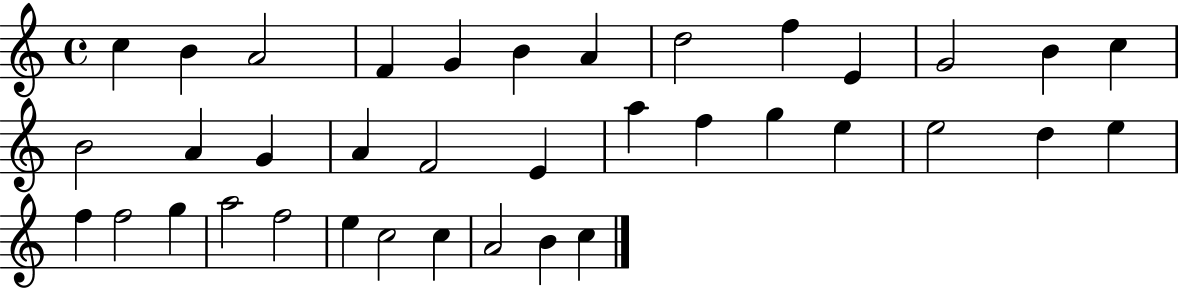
C5/q B4/q A4/h F4/q G4/q B4/q A4/q D5/h F5/q E4/q G4/h B4/q C5/q B4/h A4/q G4/q A4/q F4/h E4/q A5/q F5/q G5/q E5/q E5/h D5/q E5/q F5/q F5/h G5/q A5/h F5/h E5/q C5/h C5/q A4/h B4/q C5/q